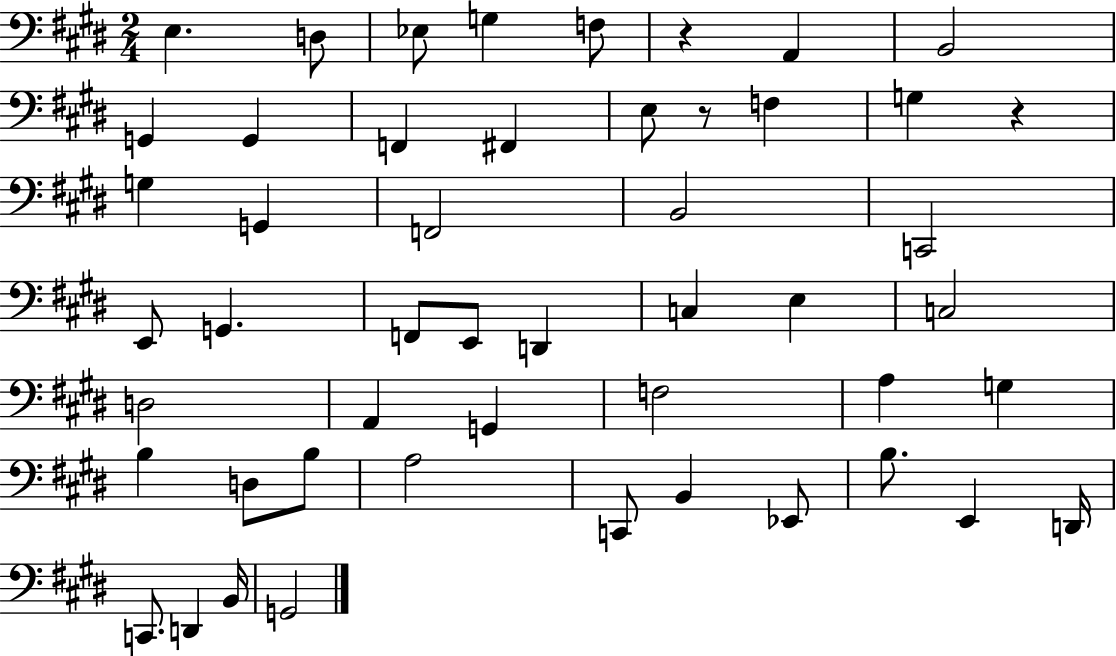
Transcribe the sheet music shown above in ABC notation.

X:1
T:
M:2/4
L:1/8
K:E clef=bass
E,3 =D, | _E, =G,2 =F, | z2 A,,2 | B,,4 |
=G,,2 =G,,2 | =F,,2 ^F,,2 | E, z =F,2 | =G,2 z2 |
=G,2 =G,,2 | =F,,4 | B,,4 | =C,,4 |
E,, =G,,3 | =F,, E,, =D,,2 | =C,2 E,2 | =C,4 |
=D,4 | A,,2 =G,,2 | =F,4 | A,2 =G,2 |
B,2 =D, B, | A,4 | =C,, B,,2 _E,, | B,3/2 E,,2 =D,,/2 |
=C,,3/2 =D,,2 B,,/2 | =G,,4 |]